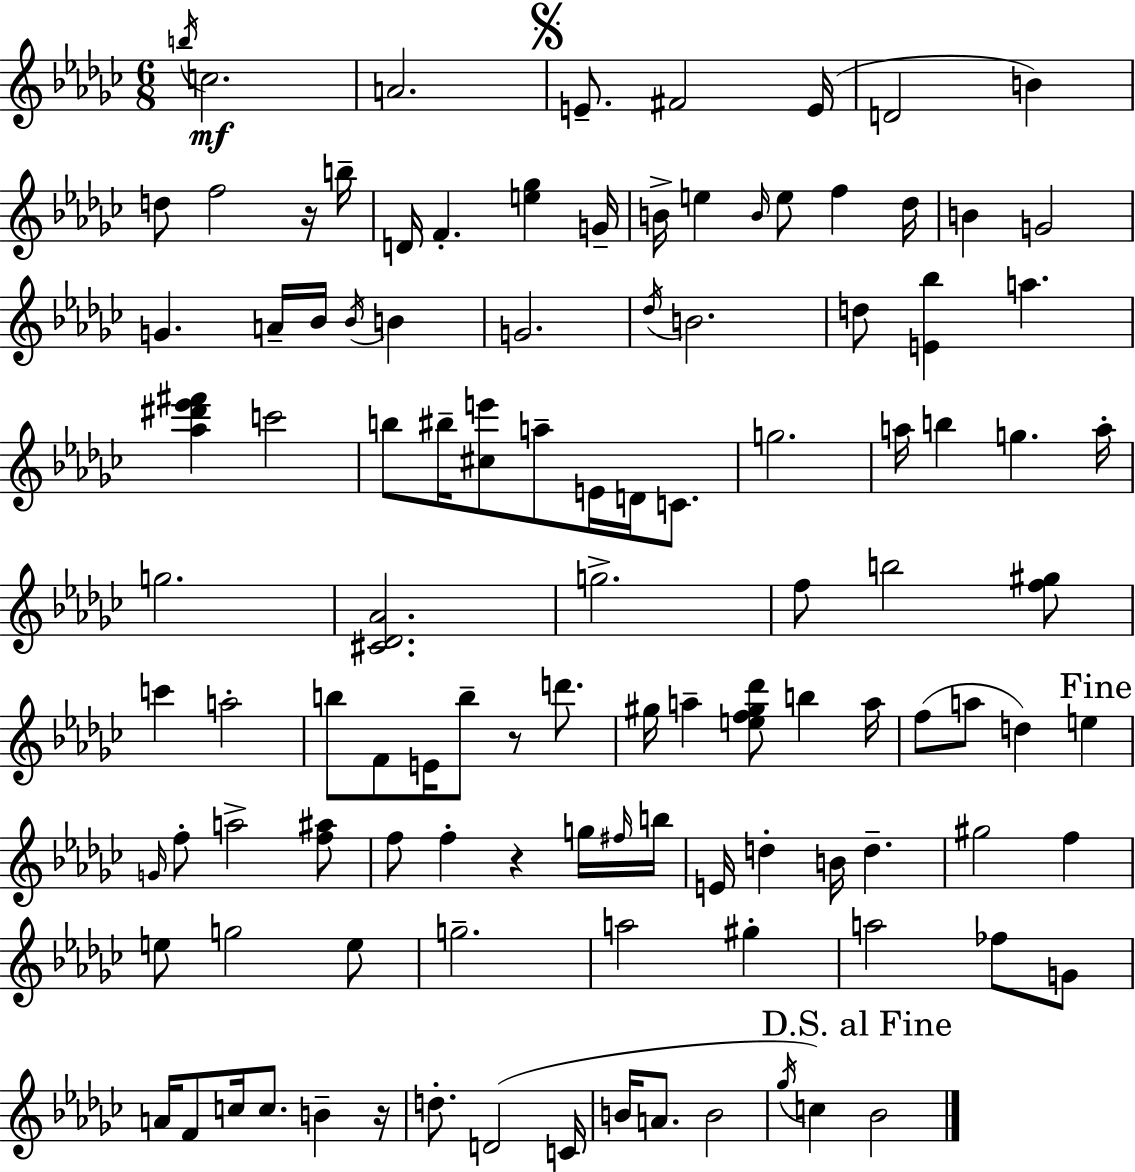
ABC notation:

X:1
T:
M:6/8
L:1/8
K:Ebm
{/=b/2} !mf!=c6 | =A6 !segno!| !tenuto!=E3/2 ^F4 (=E/2 | =D4 =B2) |
=d f4 z/2 !tenuto!=b/2 | =D/2 .F3 [=eg]2 !tenuto!=G/2 | !accent!=B/2 =e2 {=B/2} =e f2 d/2 | =B2 =G4 |
=G3 !tenuto!=A/2 B/2 {/B/2} =B2 | =G6 | {/d/2} =B6 | =d [=Eb]2 =a3 |
[a^d'e'^f']2 =c'4 | =b !tenuto!^b/2 [^c=e'] !tenuto!=a =E/2 =D/2 =C3/2 | =g6 | =a/2 =b2 =g3 .=a/2 |
=g6 | [^CDA]6 | !accent!=g6 | f =b4 [f^g] |
=c'2 .=a4 | =b F =E/2 !tenuto!=b z =d'3/2 | ^g/2 !tenuto!=a2 [=ef^gd'] =b2 =a/2 | (f =a =d2) =e2 "^Fine"|
{=G/2} .f !accent!=a4 [f^a] | f .f2 z2 =g/2 {^f/2} =b/2 | =E/2 .=d2 =B/2 !tenuto!=d3 | ^g4 f2 |
=e =g4 =e | !tenuto!=g6 | =a4 .^g2 | =a4 _f =G |
=A/2 F =c/2 =c3/2 !tenuto!=B2 z/2 | .=d3/2 (=D4 =C/2 | =B/2 =A3/2 =B4 | {/g/2} =c2) B4 "^D.S. al Fine"|]